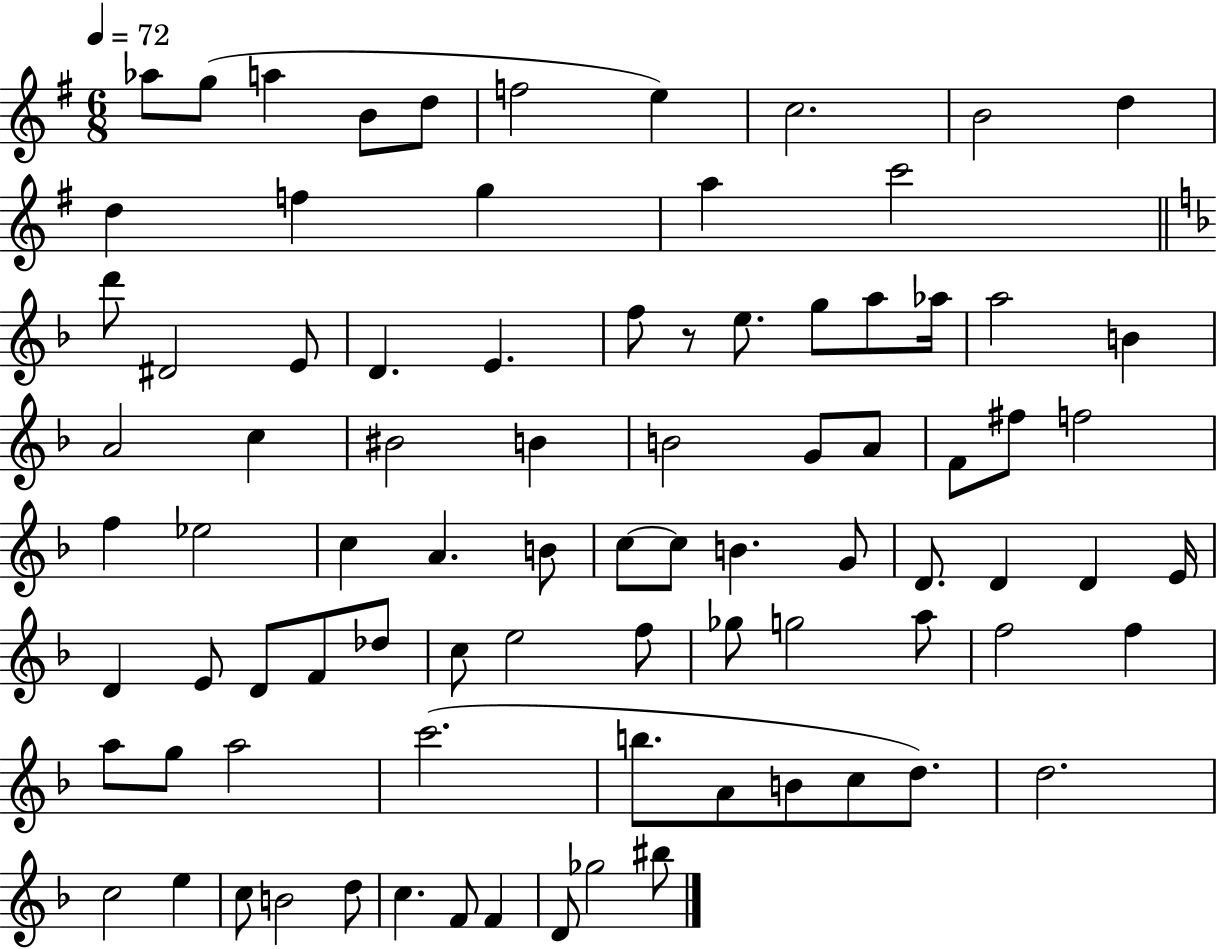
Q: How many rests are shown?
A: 1